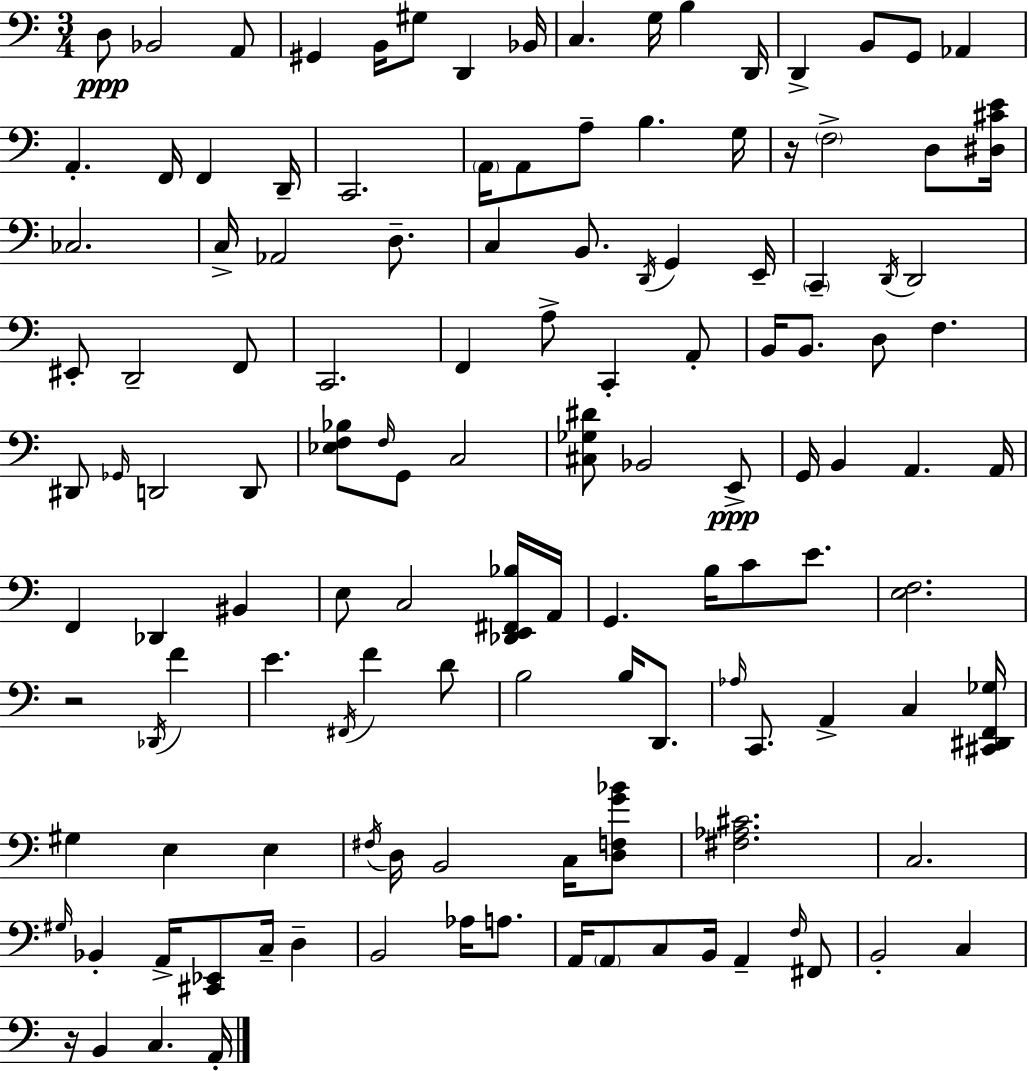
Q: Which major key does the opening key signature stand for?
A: C major